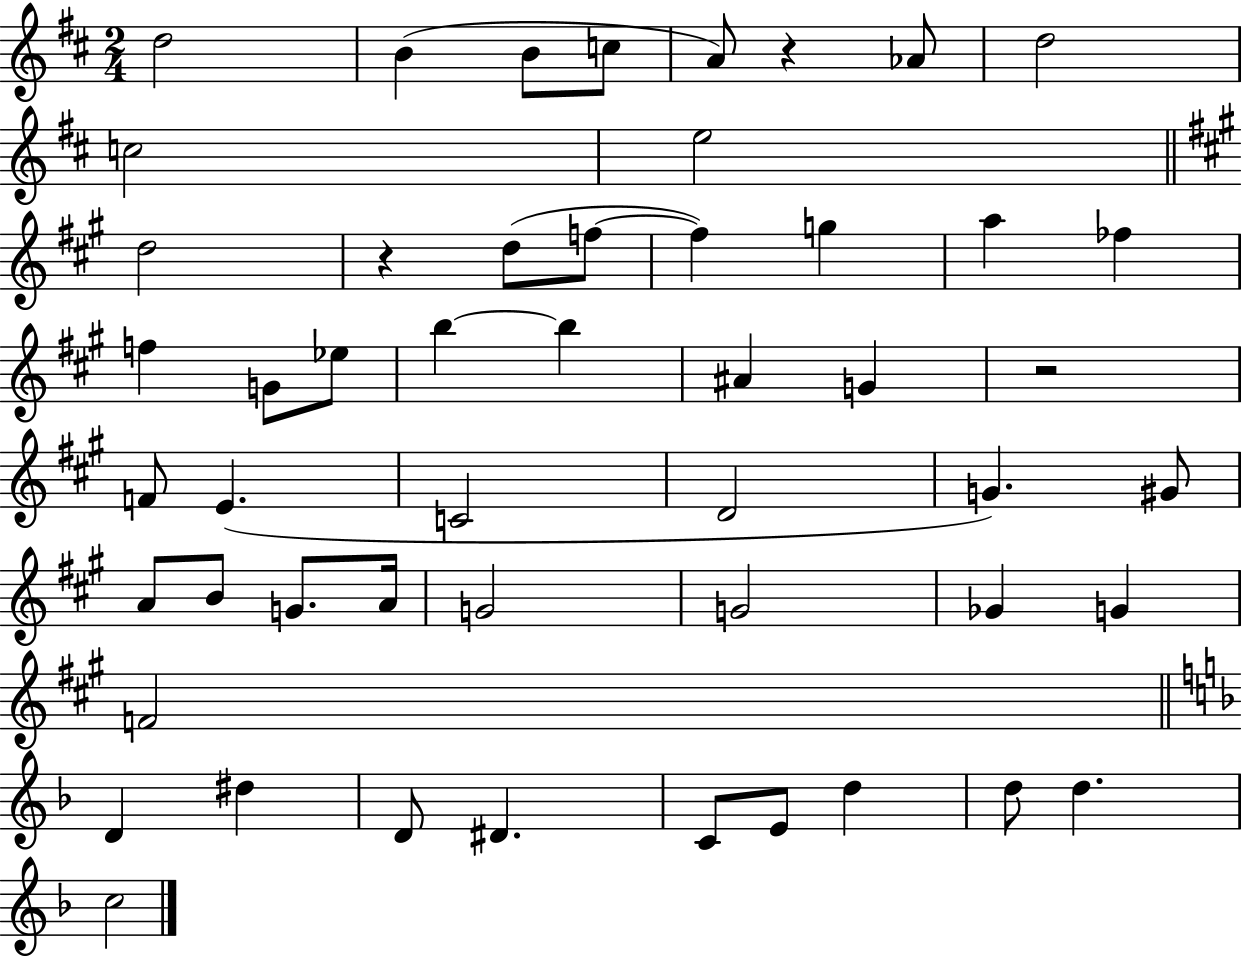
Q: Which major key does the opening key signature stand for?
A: D major